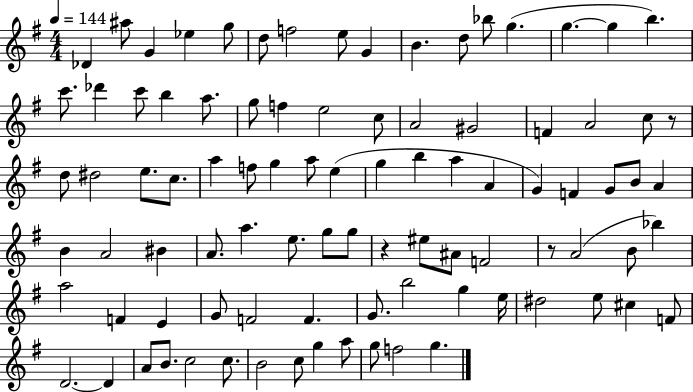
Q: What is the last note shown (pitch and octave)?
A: G5